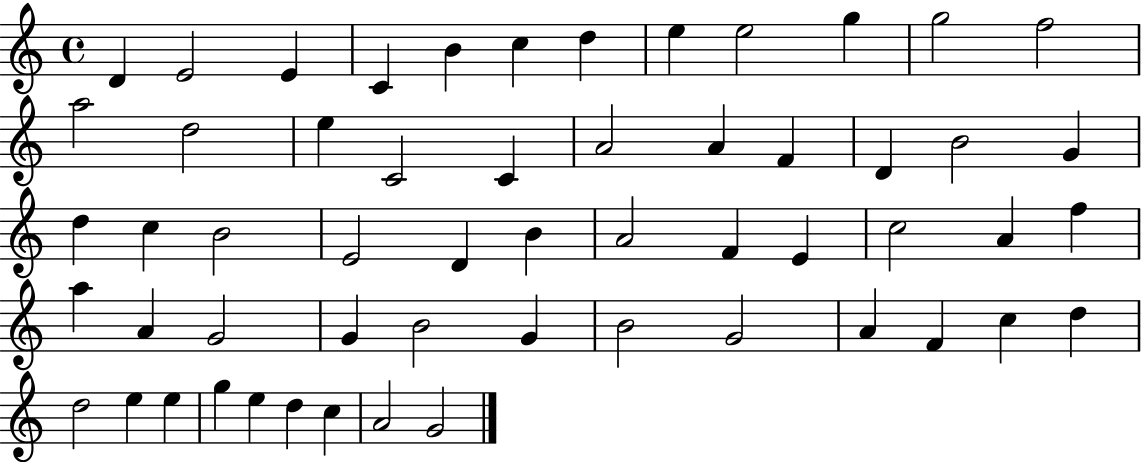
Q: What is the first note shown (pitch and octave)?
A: D4